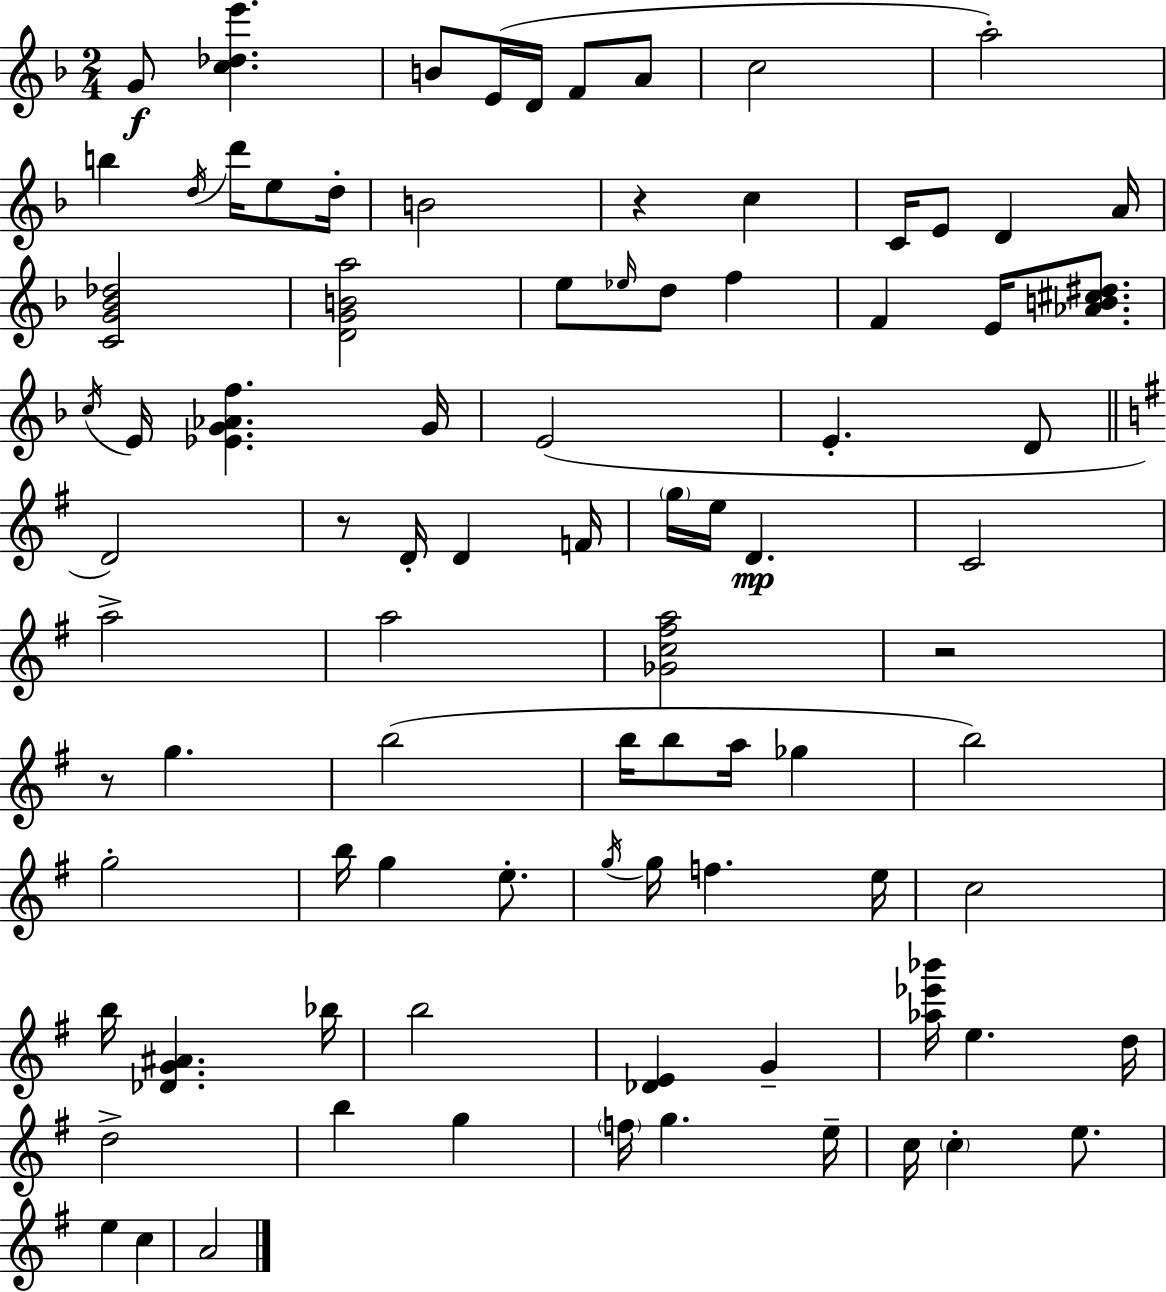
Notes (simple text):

G4/e [C5,Db5,E6]/q. B4/e E4/s D4/s F4/e A4/e C5/h A5/h B5/q {D5/s} D6/s E5/e D5/s B4/h R/q C5/q C4/s E4/e D4/q A4/s [C4,G4,Bb4,Db5]/h [D4,G4,B4,A5]/h E5/e {Eb5/s} D5/e F5/q F4/q E4/s [Ab4,B4,C#5,D#5]/e. {C5/s} E4/s [Eb4,G4,Ab4,F5]/q. G4/s E4/h E4/q. D4/e D4/h R/e D4/s D4/q F4/s G5/s E5/s D4/q. C4/h A5/h A5/h [Gb4,C5,F#5,A5]/h R/h R/e G5/q. B5/h B5/s B5/e A5/s Gb5/q B5/h G5/h B5/s G5/q E5/e. {G5/s} G5/s F5/q. E5/s C5/h B5/s [Db4,G4,A#4]/q. Bb5/s B5/h [Db4,E4]/q G4/q [Ab5,Eb6,Bb6]/s E5/q. D5/s D5/h B5/q G5/q F5/s G5/q. E5/s C5/s C5/q E5/e. E5/q C5/q A4/h